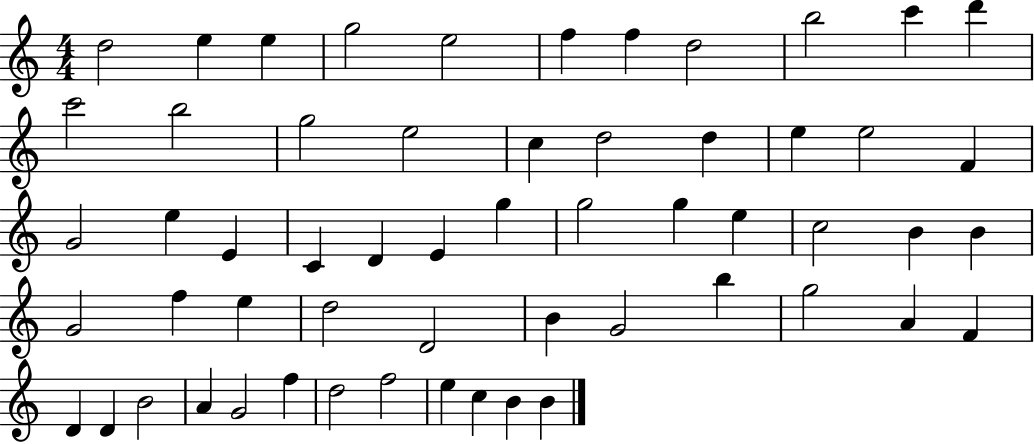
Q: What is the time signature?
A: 4/4